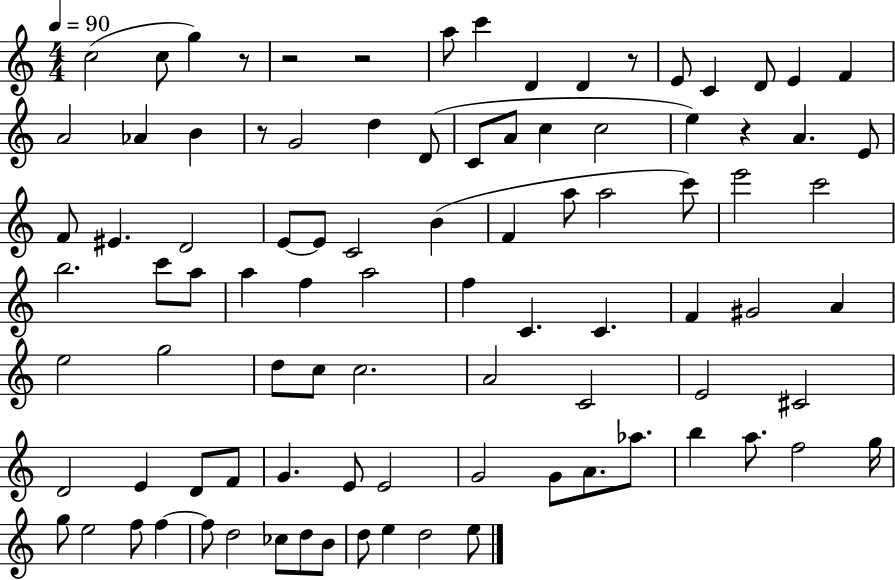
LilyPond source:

{
  \clef treble
  \numericTimeSignature
  \time 4/4
  \key c \major
  \tempo 4 = 90
  c''2( c''8 g''4) r8 | r2 r2 | a''8 c'''4 d'4 d'4 r8 | e'8 c'4 d'8 e'4 f'4 | \break a'2 aes'4 b'4 | r8 g'2 d''4 d'8( | c'8 a'8 c''4 c''2 | e''4) r4 a'4. e'8 | \break f'8 eis'4. d'2 | e'8~ e'8 c'2 b'4( | f'4 a''8 a''2 c'''8) | e'''2 c'''2 | \break b''2. c'''8 a''8 | a''4 f''4 a''2 | f''4 c'4. c'4. | f'4 gis'2 a'4 | \break e''2 g''2 | d''8 c''8 c''2. | a'2 c'2 | e'2 cis'2 | \break d'2 e'4 d'8 f'8 | g'4. e'8 e'2 | g'2 g'8 a'8. aes''8. | b''4 a''8. f''2 g''16 | \break g''8 e''2 f''8 f''4~ | f''8 d''2 ces''8 d''8 b'8 | d''8 e''4 d''2 e''8 | \bar "|."
}